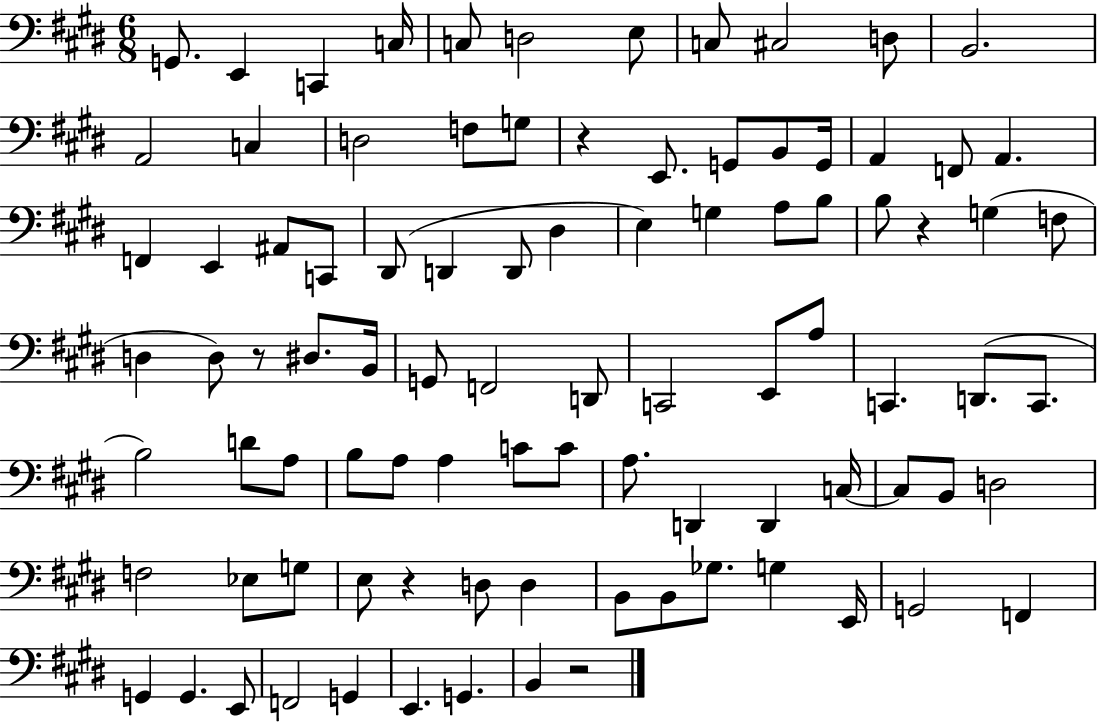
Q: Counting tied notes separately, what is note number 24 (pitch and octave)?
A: F2